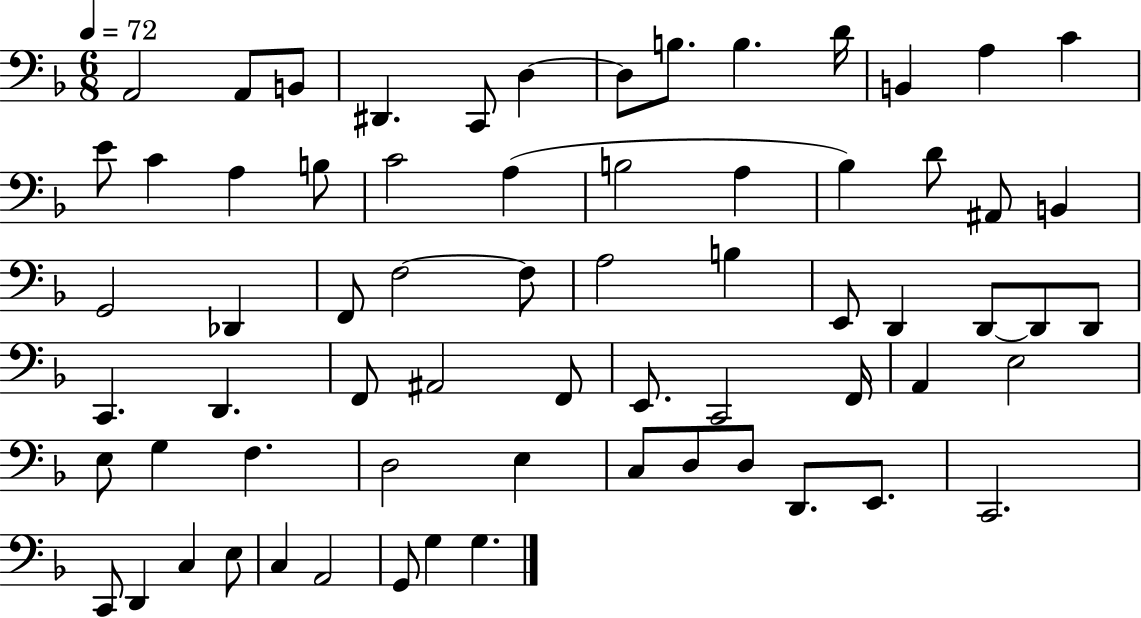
A2/h A2/e B2/e D#2/q. C2/e D3/q D3/e B3/e. B3/q. D4/s B2/q A3/q C4/q E4/e C4/q A3/q B3/e C4/h A3/q B3/h A3/q Bb3/q D4/e A#2/e B2/q G2/h Db2/q F2/e F3/h F3/e A3/h B3/q E2/e D2/q D2/e D2/e D2/e C2/q. D2/q. F2/e A#2/h F2/e E2/e. C2/h F2/s A2/q E3/h E3/e G3/q F3/q. D3/h E3/q C3/e D3/e D3/e D2/e. E2/e. C2/h. C2/e D2/q C3/q E3/e C3/q A2/h G2/e G3/q G3/q.